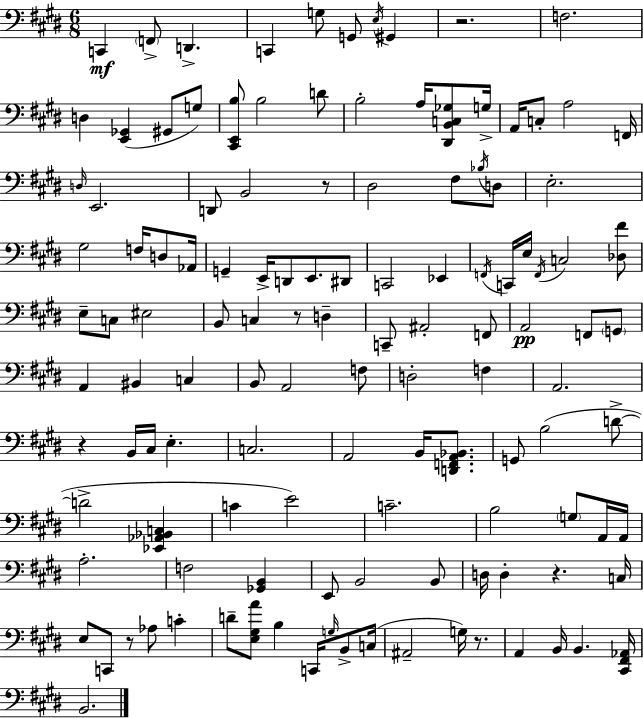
X:1
T:
M:6/8
L:1/8
K:E clef=bass
!mf!=C,,2 !accent!=F,, !accent!=D,,3 | =C,,2 =G, =G,, {/E,/2} ^G,,2 | z6 | =F,6 |
=D,2 ([E,,_G,,]2 ^G,, =G,) | [C,,E,,B,] B,4 =D | .B,4 A,/2 [D,,B,,=C,_G,] !accent!=G,/2 | A,,/2 .=C, A,4 =F,,/2 |
{=D,/2} E,,6 | =D,, B,,4 z | D,4 F, {/_B,/2} =D, | .E,6 |
G,4 =F,/2 =D, _A,,/2 | !tenuto!=G,,2 !accent!E,,/2 =D,, E,,3/2 ^D,, | =C,,4 _E,,2 | {/=F,,/2} =C,,/2 E,/2 {/=F,,/2} =C,4 [_D,^F] |
!tenuto!E, =C, ^E,4 | B,, =C,2 z !tenuto!=D,2 | !tenuto!=C,, .^A,,4 =F,, | !pp!A,,4 =F,, =G,, |
A,,2 ^B,,2 =C,2 | B,, A,,4 =F, | .=D,4 =F,2 | A,,6 |
z2 B,,/2 C,/2 .E,3 | =C,6 | A,,4 B,,/2 [=D,,=F,,A,,_B,,]3/2 | =G,, (B,4 !accent!=D- |
!accent!=D4 [_E,,_A,,_B,,=C,]2 | =C2 E4) | !tenuto!=C6 | B,4 =G, A,,/2 A,,/2 |
.A,6 | =F,4 [_G,,B,,]2 | E,, B,,4 B,, | =D,/2 .=D,2 z3 =C,/2 |
E, =C,, z _A, .=C2 | !tenuto!=D [E,G,A] B,2 =C,,/2 {=G,/2} !accent!B,, (=C,/2 | !tenuto!^A,,4 =G,/2) z3/2 | A,,2 B,,/2 B,,3 [C,,F,,_A,,]/2 |
B,,6 |]